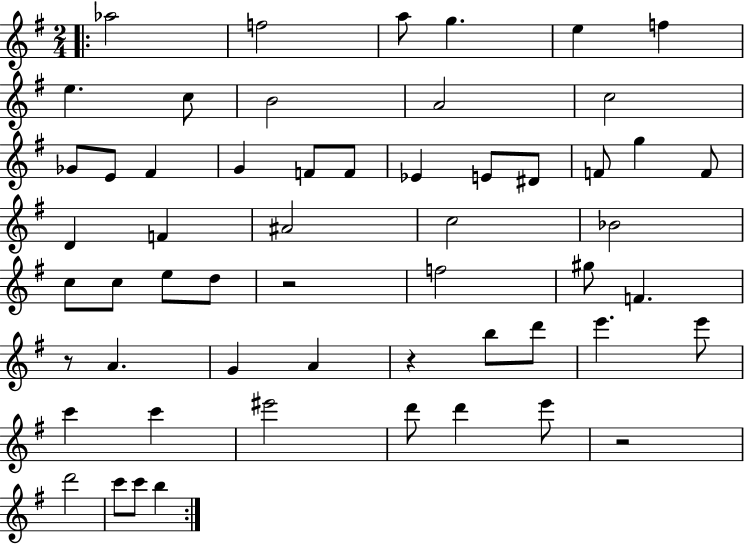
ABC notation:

X:1
T:
M:2/4
L:1/8
K:G
|: _a4 | =f4 | a g3 | e2 =f2 |
e3 c | B4 | A4 | c4 |
_G E F2 | G2 =F =F | _E2 =E ^D | =F g2 =F |
D2 =F2 | ^A4 | c4 | _B4 |
c c e d | z4 | =f4 | ^g =F3 |
z A3 | G2 A2 | z2 b d' | e'3 e' |
c'2 c'2 | ^e'4 | d' d'2 e' | z4 |
d'4 | c' c' b2 :|